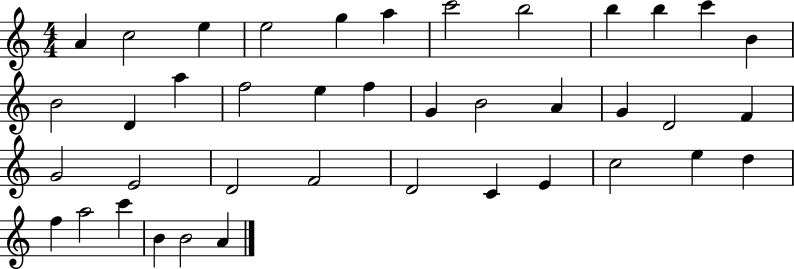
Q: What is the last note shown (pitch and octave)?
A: A4